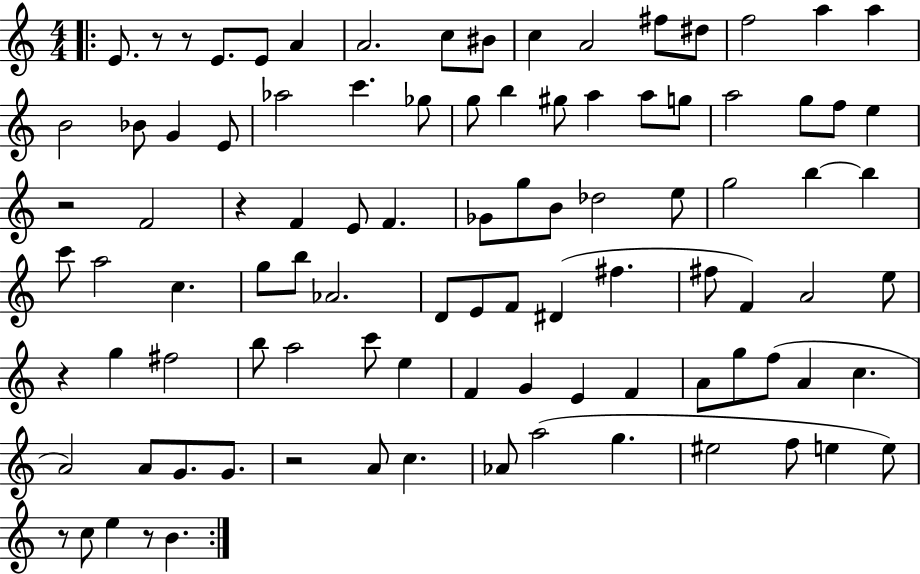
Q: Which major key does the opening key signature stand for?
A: C major